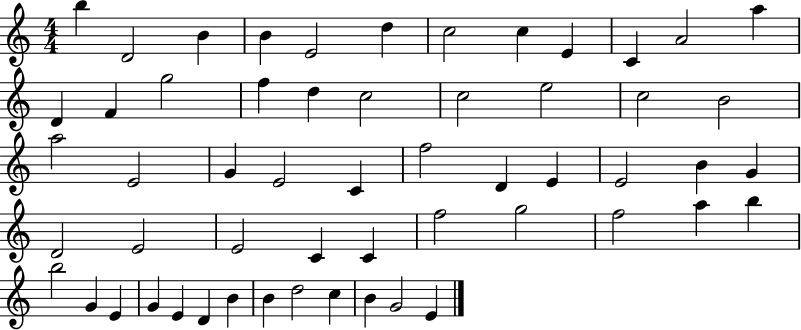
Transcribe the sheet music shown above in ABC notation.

X:1
T:
M:4/4
L:1/8
K:C
b2 D4 B2 | B2 E4 d2 | c4 c2 E2 | C2 A4 a2 |
D2 F2 g4 | f2 d2 c4 | c4 e4 | c4 B4 |
a4 E4 | G2 E4 C2 | f4 D2 E2 | E4 B2 G2 |
D4 E4 | E4 C2 C2 | f4 g4 | f4 a2 b2 |
b4 G2 E2 | G2 E2 D2 B2 | B2 d4 c2 | B2 G4 E2 |]